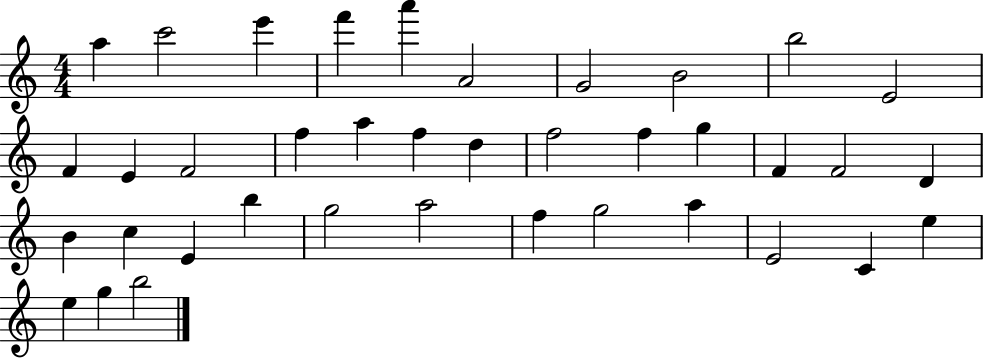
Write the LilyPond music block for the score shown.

{
  \clef treble
  \numericTimeSignature
  \time 4/4
  \key c \major
  a''4 c'''2 e'''4 | f'''4 a'''4 a'2 | g'2 b'2 | b''2 e'2 | \break f'4 e'4 f'2 | f''4 a''4 f''4 d''4 | f''2 f''4 g''4 | f'4 f'2 d'4 | \break b'4 c''4 e'4 b''4 | g''2 a''2 | f''4 g''2 a''4 | e'2 c'4 e''4 | \break e''4 g''4 b''2 | \bar "|."
}